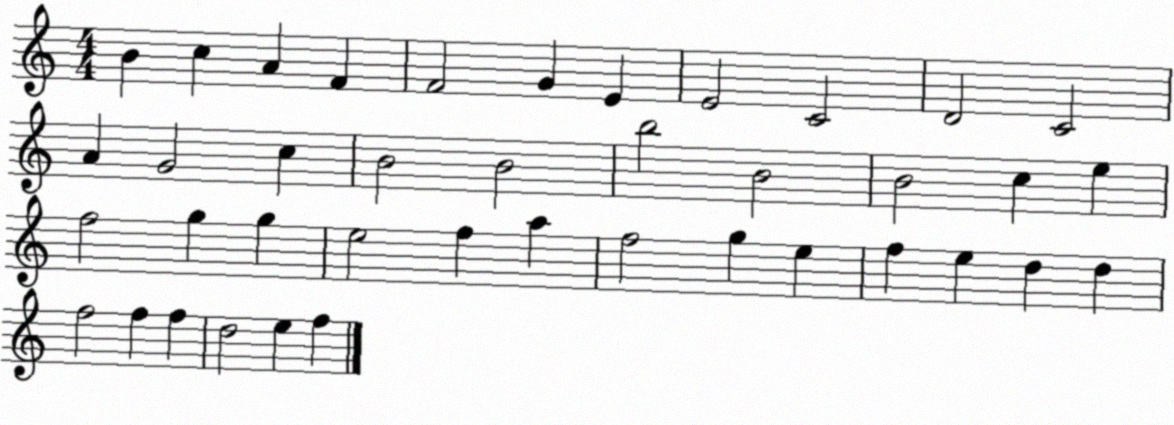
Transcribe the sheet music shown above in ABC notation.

X:1
T:
M:4/4
L:1/8
K:C
B2 c2 A2 F2 | F4 G2 E2 | E4 C4 | D4 C4 |
A2 G4 c2 | B4 B4 | b4 B4 | B4 c2 e2 |
f4 g2 g2 | e4 f2 a2 | f4 g2 e2 | f2 e2 d2 d2 |
f4 f2 f2 | d4 e2 f2 |]